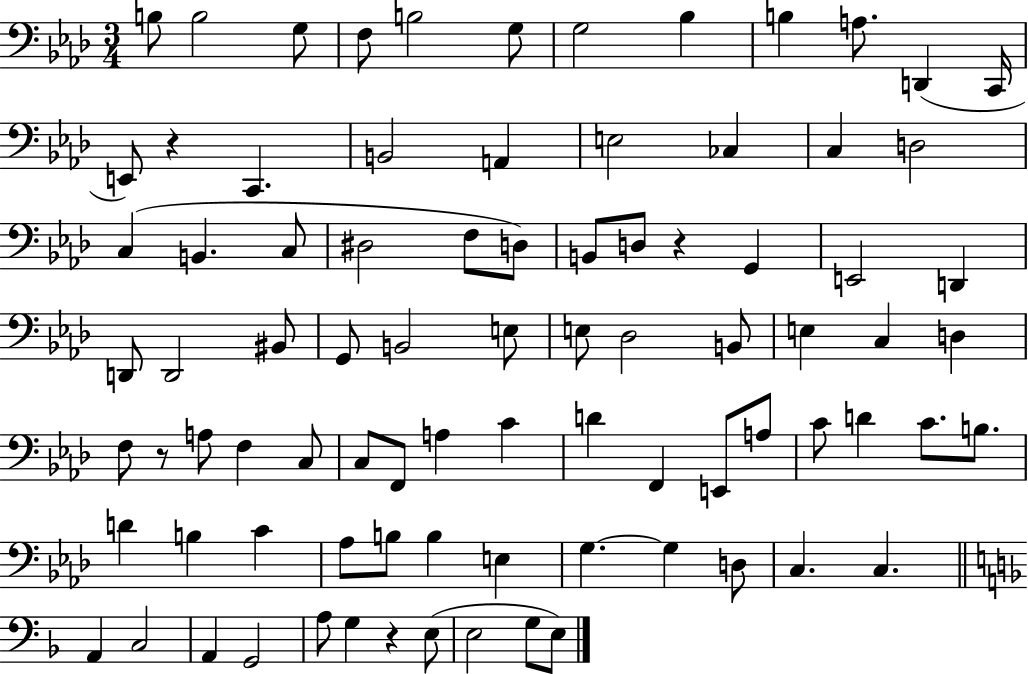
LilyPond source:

{
  \clef bass
  \numericTimeSignature
  \time 3/4
  \key aes \major
  b8 b2 g8 | f8 b2 g8 | g2 bes4 | b4 a8. d,4( c,16 | \break e,8) r4 c,4. | b,2 a,4 | e2 ces4 | c4 d2 | \break c4( b,4. c8 | dis2 f8 d8) | b,8 d8 r4 g,4 | e,2 d,4 | \break d,8 d,2 bis,8 | g,8 b,2 e8 | e8 des2 b,8 | e4 c4 d4 | \break f8 r8 a8 f4 c8 | c8 f,8 a4 c'4 | d'4 f,4 e,8 a8 | c'8 d'4 c'8. b8. | \break d'4 b4 c'4 | aes8 b8 b4 e4 | g4.~ g4 d8 | c4. c4. | \break \bar "||" \break \key f \major a,4 c2 | a,4 g,2 | a8 g4 r4 e8( | e2 g8 e8) | \break \bar "|."
}